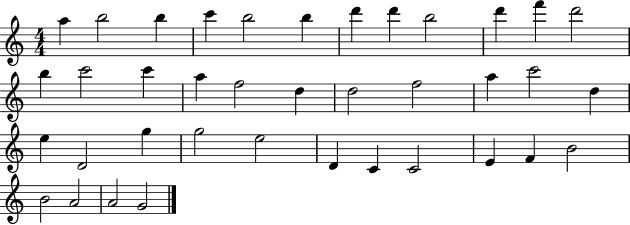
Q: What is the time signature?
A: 4/4